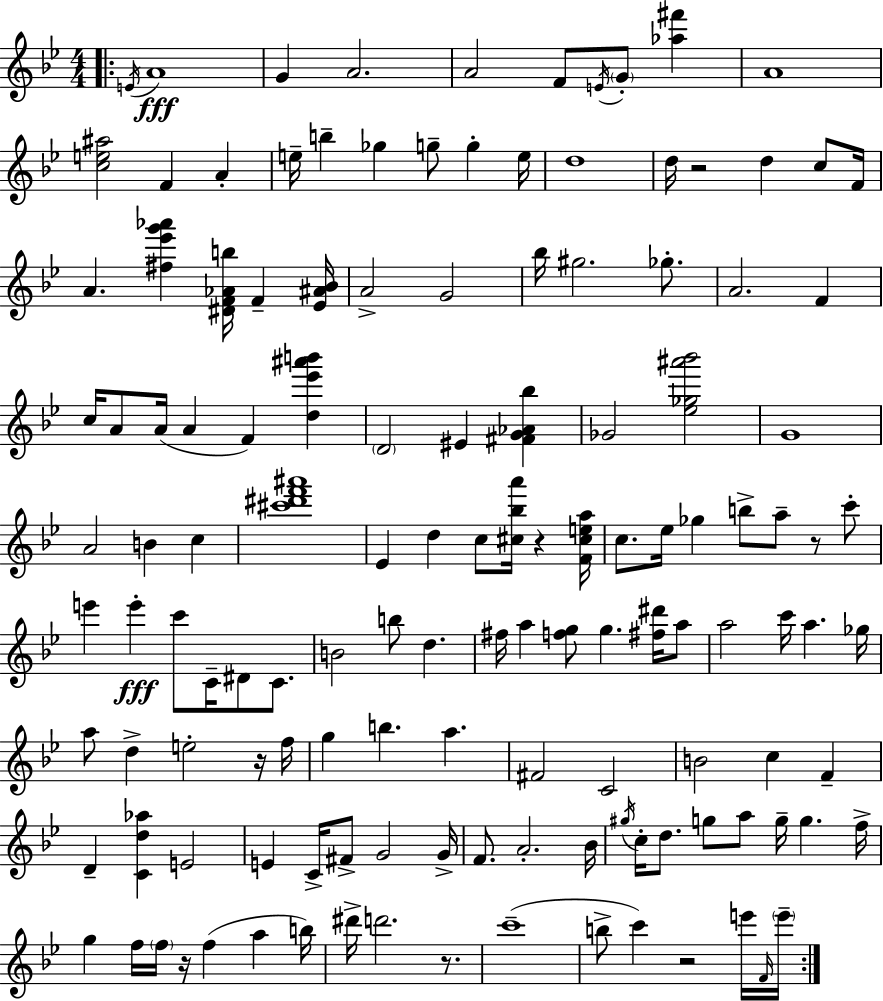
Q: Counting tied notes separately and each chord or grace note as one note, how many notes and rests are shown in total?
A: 134